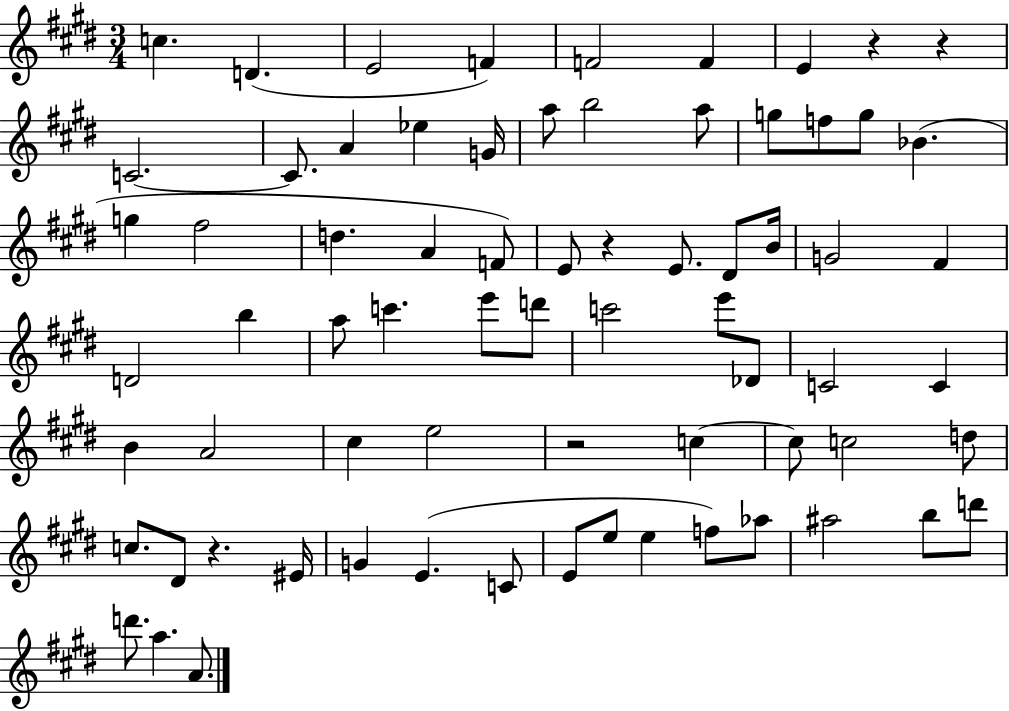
X:1
T:
M:3/4
L:1/8
K:E
=c3 (=D3 | E4 =F2) | =F4 =F2 | E2 z2 z2 |
=C6- | =C3/2 A2 _e2 =G/2 | a b4 a | =g =f =g (_B3 |
=g2 f4 | =d3 A2 =F) | E z2 E3/2 D B/2 | =G4 F2 |
=D4 b2 | a =c'3 e' =d' | =c'4 e' _D | =C4 =C2 |
B2 A4 | c2 e4 | z4 =c2- | =c =c4 =d |
=c3/2 D z3 ^E/2 | =G2 (E3 =C | E e e2 =f) _a | ^a4 b =d' |
=d'3/2 a3 A3/2 |]